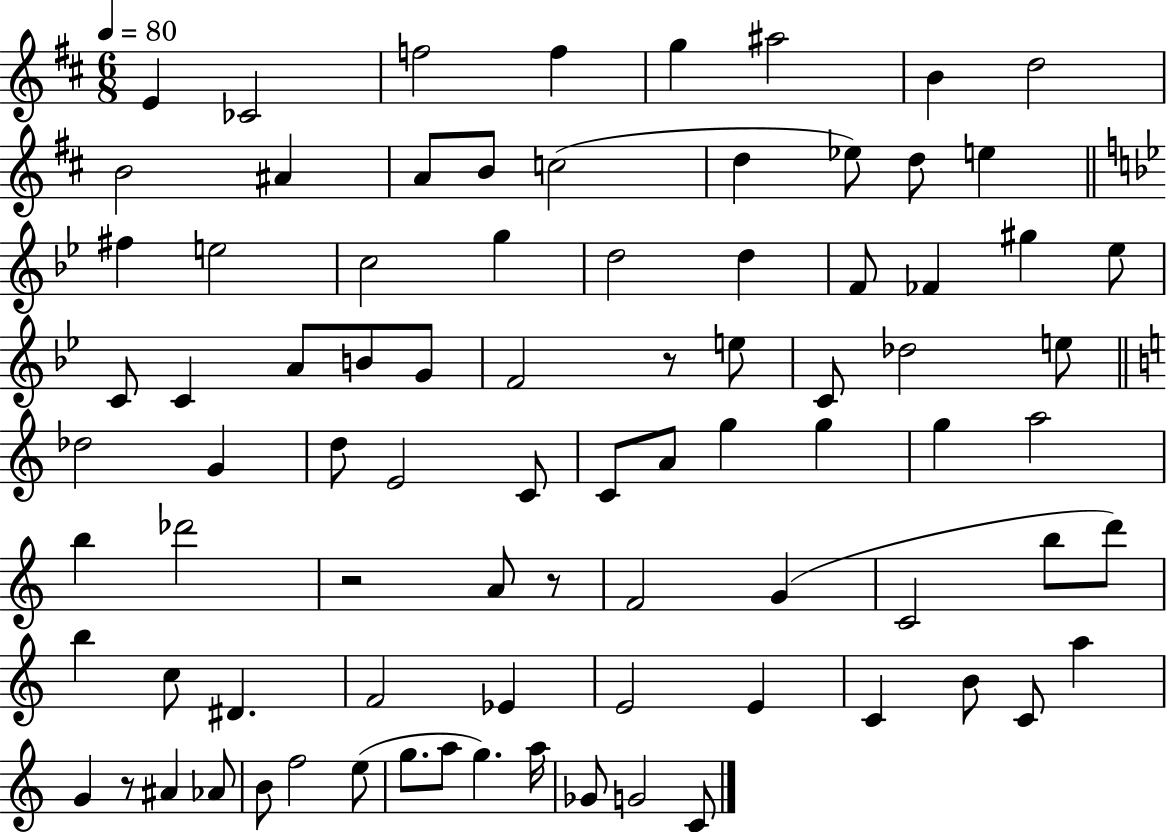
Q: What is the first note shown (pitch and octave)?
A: E4